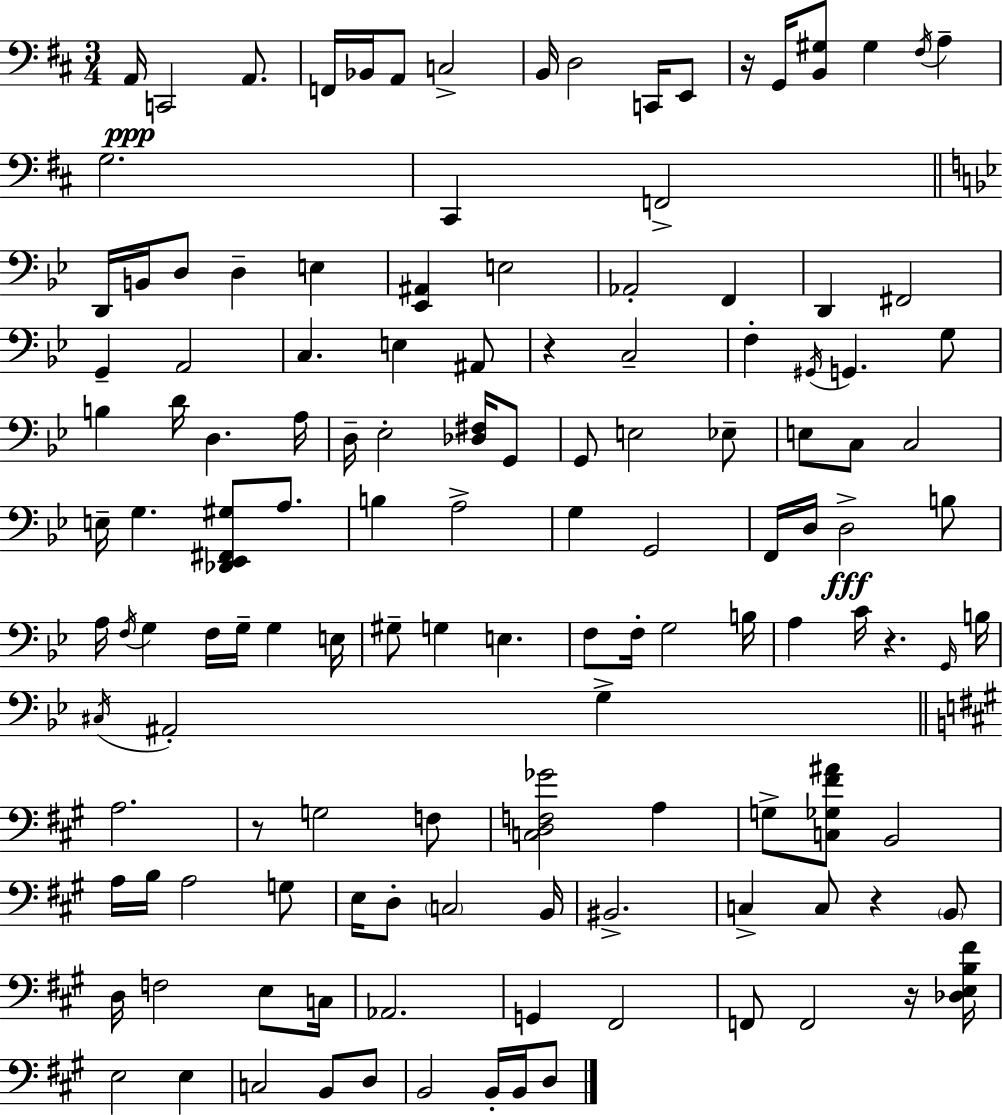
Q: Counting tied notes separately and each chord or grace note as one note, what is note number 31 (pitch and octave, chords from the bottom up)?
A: G2